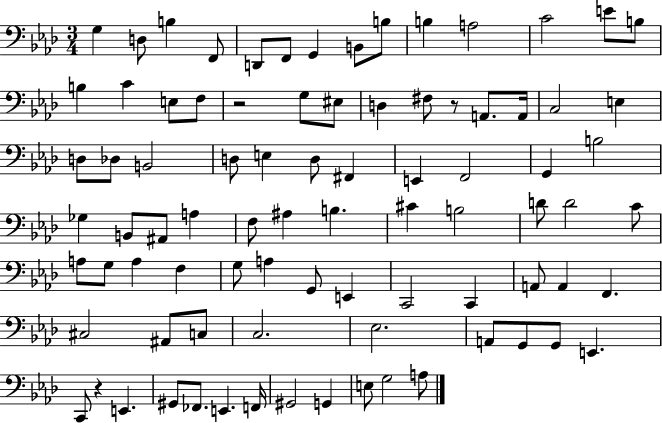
{
  \clef bass
  \numericTimeSignature
  \time 3/4
  \key aes \major
  g4 d8 b4 f,8 | d,8 f,8 g,4 b,8 b8 | b4 a2 | c'2 e'8 b8 | \break b4 c'4 e8 f8 | r2 g8 eis8 | d4 fis8 r8 a,8. a,16 | c2 e4 | \break d8 des8 b,2 | d8 e4 d8 fis,4 | e,4 f,2 | g,4 b2 | \break ges4 b,8 ais,8 a4 | f8 ais4 b4. | cis'4 b2 | d'8 d'2 c'8 | \break a8 g8 a4 f4 | g8 a4 g,8 e,4 | c,2 c,4 | a,8 a,4 f,4. | \break cis2 ais,8 c8 | c2. | ees2. | a,8 g,8 g,8 e,4. | \break c,8 r4 e,4. | gis,8 fes,8. e,4. f,16 | gis,2 g,4 | e8 g2 a8 | \break \bar "|."
}